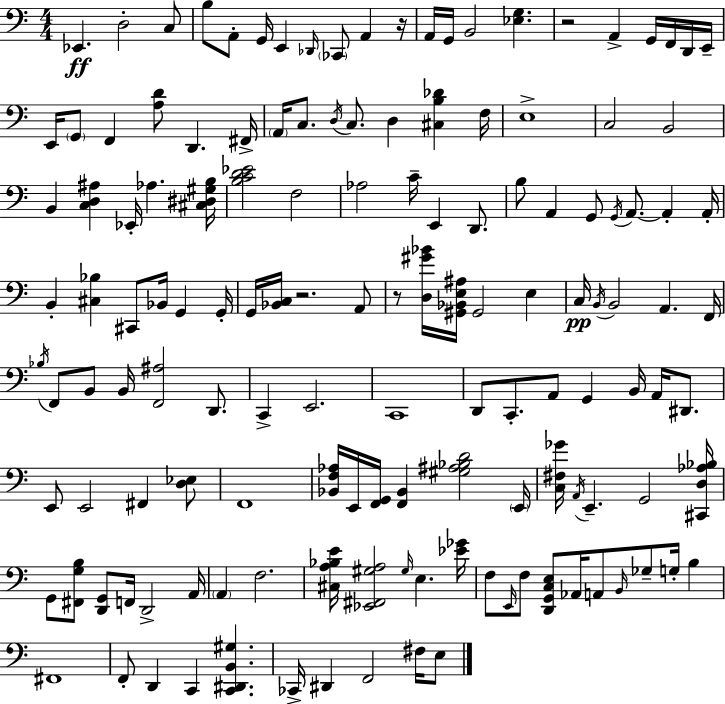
{
  \clef bass
  \numericTimeSignature
  \time 4/4
  \key a \minor
  ees,4.\ff d2-. c8 | b8 a,8-. g,16 e,4 \grace { des,16 } \parenthesize ces,8 a,4 r16 | a,16 g,16 b,2 <ees g>4. | r2 a,4-> g,16 f,16 d,16 e,16-- | \break e,16 \parenthesize g,8 f,4 <a d'>8 d,4. fis,16-> | \parenthesize a,16 c8. \acciaccatura { d16 } c8. d4 <cis b des'>4 f16 | e1-> | c2 b,2 | \break b,4 <c d ais>4 ees,16-. aes4. <cis dis gis b>16 | <b c' d' ees'>2 f2 | aes2 c'16-- e,4 d,8. | b8 a,4 g,8 \acciaccatura { g,16 } a,8.~ a,4-. a,16-. | \break b,4-. <cis bes>4 cis,8 bes,16 g,4 g,16-. | g,16 <bes, c>16 r2. a,8 | r8 <d gis' bes'>16 <gis, bes, e ais>16 gis,2 e4 | c16\pp \acciaccatura { b,16 } b,2 a,4. f,16 | \break \acciaccatura { bes16 } f,8 b,8 b,16 <f, ais>2 d,8. | c,4-> e,2. | c,1 | d,8 c,8.-. a,8 g,4 b,16 a,16 dis,8. | \break e,8 e,2 fis,4 <d ees>8 | f,1 | <bes, f aes>16 e,16 <f, g,>16 <f, bes,>4 <gis ais bes d'>2 \parenthesize e,16 | <c fis ges'>16 \acciaccatura { a,16 } e,4.-- g,2 <cis, d aes bes>16 | \break g,8 <fis, g b>8 <d, g,>8 f,16 d,2-> a,16 | \parenthesize a,4 f2. | <cis a bes e'>16 <ees, fis, gis a>2 \grace { gis16 } e4. <ees' ges'>16 | f8 \grace { e,16 } f8 <d, g, c e>8 aes,16 a,8 \grace { b,16 } ges8-- g16-. b4 | \break fis,1 | f,8-. d,4 c,4 <c, dis, b, gis>4. | ces,16-> dis,4 f,2 fis16 e8 | \bar "|."
}